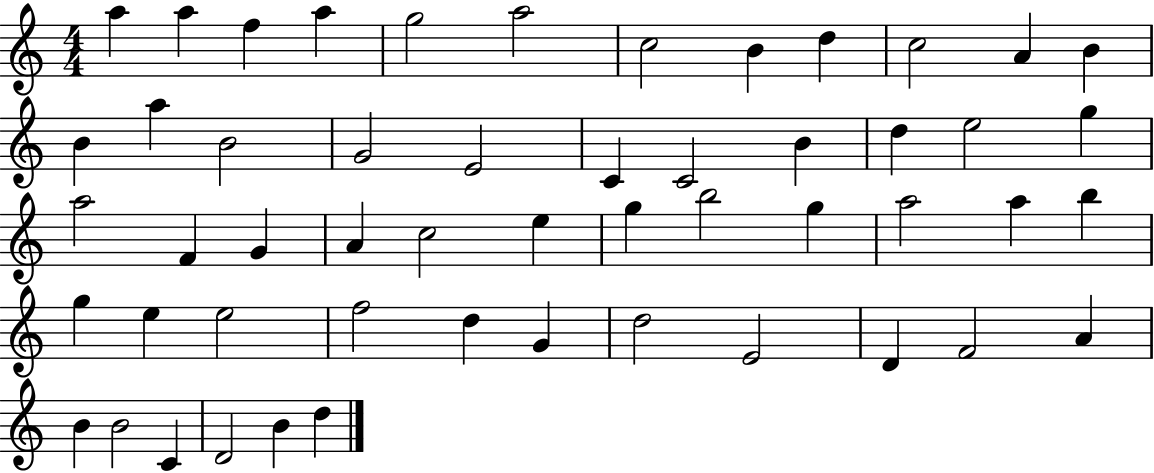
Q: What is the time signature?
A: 4/4